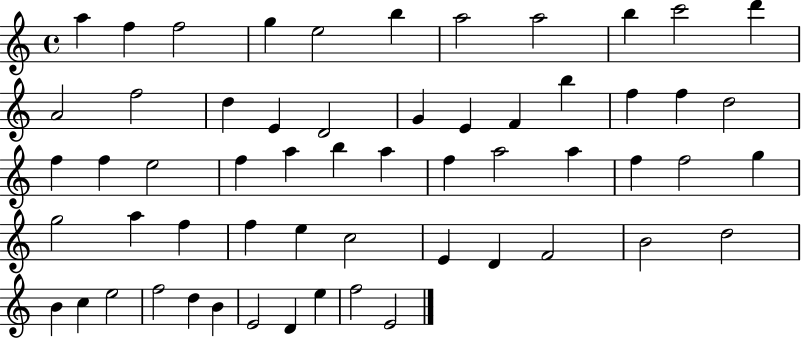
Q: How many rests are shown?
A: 0